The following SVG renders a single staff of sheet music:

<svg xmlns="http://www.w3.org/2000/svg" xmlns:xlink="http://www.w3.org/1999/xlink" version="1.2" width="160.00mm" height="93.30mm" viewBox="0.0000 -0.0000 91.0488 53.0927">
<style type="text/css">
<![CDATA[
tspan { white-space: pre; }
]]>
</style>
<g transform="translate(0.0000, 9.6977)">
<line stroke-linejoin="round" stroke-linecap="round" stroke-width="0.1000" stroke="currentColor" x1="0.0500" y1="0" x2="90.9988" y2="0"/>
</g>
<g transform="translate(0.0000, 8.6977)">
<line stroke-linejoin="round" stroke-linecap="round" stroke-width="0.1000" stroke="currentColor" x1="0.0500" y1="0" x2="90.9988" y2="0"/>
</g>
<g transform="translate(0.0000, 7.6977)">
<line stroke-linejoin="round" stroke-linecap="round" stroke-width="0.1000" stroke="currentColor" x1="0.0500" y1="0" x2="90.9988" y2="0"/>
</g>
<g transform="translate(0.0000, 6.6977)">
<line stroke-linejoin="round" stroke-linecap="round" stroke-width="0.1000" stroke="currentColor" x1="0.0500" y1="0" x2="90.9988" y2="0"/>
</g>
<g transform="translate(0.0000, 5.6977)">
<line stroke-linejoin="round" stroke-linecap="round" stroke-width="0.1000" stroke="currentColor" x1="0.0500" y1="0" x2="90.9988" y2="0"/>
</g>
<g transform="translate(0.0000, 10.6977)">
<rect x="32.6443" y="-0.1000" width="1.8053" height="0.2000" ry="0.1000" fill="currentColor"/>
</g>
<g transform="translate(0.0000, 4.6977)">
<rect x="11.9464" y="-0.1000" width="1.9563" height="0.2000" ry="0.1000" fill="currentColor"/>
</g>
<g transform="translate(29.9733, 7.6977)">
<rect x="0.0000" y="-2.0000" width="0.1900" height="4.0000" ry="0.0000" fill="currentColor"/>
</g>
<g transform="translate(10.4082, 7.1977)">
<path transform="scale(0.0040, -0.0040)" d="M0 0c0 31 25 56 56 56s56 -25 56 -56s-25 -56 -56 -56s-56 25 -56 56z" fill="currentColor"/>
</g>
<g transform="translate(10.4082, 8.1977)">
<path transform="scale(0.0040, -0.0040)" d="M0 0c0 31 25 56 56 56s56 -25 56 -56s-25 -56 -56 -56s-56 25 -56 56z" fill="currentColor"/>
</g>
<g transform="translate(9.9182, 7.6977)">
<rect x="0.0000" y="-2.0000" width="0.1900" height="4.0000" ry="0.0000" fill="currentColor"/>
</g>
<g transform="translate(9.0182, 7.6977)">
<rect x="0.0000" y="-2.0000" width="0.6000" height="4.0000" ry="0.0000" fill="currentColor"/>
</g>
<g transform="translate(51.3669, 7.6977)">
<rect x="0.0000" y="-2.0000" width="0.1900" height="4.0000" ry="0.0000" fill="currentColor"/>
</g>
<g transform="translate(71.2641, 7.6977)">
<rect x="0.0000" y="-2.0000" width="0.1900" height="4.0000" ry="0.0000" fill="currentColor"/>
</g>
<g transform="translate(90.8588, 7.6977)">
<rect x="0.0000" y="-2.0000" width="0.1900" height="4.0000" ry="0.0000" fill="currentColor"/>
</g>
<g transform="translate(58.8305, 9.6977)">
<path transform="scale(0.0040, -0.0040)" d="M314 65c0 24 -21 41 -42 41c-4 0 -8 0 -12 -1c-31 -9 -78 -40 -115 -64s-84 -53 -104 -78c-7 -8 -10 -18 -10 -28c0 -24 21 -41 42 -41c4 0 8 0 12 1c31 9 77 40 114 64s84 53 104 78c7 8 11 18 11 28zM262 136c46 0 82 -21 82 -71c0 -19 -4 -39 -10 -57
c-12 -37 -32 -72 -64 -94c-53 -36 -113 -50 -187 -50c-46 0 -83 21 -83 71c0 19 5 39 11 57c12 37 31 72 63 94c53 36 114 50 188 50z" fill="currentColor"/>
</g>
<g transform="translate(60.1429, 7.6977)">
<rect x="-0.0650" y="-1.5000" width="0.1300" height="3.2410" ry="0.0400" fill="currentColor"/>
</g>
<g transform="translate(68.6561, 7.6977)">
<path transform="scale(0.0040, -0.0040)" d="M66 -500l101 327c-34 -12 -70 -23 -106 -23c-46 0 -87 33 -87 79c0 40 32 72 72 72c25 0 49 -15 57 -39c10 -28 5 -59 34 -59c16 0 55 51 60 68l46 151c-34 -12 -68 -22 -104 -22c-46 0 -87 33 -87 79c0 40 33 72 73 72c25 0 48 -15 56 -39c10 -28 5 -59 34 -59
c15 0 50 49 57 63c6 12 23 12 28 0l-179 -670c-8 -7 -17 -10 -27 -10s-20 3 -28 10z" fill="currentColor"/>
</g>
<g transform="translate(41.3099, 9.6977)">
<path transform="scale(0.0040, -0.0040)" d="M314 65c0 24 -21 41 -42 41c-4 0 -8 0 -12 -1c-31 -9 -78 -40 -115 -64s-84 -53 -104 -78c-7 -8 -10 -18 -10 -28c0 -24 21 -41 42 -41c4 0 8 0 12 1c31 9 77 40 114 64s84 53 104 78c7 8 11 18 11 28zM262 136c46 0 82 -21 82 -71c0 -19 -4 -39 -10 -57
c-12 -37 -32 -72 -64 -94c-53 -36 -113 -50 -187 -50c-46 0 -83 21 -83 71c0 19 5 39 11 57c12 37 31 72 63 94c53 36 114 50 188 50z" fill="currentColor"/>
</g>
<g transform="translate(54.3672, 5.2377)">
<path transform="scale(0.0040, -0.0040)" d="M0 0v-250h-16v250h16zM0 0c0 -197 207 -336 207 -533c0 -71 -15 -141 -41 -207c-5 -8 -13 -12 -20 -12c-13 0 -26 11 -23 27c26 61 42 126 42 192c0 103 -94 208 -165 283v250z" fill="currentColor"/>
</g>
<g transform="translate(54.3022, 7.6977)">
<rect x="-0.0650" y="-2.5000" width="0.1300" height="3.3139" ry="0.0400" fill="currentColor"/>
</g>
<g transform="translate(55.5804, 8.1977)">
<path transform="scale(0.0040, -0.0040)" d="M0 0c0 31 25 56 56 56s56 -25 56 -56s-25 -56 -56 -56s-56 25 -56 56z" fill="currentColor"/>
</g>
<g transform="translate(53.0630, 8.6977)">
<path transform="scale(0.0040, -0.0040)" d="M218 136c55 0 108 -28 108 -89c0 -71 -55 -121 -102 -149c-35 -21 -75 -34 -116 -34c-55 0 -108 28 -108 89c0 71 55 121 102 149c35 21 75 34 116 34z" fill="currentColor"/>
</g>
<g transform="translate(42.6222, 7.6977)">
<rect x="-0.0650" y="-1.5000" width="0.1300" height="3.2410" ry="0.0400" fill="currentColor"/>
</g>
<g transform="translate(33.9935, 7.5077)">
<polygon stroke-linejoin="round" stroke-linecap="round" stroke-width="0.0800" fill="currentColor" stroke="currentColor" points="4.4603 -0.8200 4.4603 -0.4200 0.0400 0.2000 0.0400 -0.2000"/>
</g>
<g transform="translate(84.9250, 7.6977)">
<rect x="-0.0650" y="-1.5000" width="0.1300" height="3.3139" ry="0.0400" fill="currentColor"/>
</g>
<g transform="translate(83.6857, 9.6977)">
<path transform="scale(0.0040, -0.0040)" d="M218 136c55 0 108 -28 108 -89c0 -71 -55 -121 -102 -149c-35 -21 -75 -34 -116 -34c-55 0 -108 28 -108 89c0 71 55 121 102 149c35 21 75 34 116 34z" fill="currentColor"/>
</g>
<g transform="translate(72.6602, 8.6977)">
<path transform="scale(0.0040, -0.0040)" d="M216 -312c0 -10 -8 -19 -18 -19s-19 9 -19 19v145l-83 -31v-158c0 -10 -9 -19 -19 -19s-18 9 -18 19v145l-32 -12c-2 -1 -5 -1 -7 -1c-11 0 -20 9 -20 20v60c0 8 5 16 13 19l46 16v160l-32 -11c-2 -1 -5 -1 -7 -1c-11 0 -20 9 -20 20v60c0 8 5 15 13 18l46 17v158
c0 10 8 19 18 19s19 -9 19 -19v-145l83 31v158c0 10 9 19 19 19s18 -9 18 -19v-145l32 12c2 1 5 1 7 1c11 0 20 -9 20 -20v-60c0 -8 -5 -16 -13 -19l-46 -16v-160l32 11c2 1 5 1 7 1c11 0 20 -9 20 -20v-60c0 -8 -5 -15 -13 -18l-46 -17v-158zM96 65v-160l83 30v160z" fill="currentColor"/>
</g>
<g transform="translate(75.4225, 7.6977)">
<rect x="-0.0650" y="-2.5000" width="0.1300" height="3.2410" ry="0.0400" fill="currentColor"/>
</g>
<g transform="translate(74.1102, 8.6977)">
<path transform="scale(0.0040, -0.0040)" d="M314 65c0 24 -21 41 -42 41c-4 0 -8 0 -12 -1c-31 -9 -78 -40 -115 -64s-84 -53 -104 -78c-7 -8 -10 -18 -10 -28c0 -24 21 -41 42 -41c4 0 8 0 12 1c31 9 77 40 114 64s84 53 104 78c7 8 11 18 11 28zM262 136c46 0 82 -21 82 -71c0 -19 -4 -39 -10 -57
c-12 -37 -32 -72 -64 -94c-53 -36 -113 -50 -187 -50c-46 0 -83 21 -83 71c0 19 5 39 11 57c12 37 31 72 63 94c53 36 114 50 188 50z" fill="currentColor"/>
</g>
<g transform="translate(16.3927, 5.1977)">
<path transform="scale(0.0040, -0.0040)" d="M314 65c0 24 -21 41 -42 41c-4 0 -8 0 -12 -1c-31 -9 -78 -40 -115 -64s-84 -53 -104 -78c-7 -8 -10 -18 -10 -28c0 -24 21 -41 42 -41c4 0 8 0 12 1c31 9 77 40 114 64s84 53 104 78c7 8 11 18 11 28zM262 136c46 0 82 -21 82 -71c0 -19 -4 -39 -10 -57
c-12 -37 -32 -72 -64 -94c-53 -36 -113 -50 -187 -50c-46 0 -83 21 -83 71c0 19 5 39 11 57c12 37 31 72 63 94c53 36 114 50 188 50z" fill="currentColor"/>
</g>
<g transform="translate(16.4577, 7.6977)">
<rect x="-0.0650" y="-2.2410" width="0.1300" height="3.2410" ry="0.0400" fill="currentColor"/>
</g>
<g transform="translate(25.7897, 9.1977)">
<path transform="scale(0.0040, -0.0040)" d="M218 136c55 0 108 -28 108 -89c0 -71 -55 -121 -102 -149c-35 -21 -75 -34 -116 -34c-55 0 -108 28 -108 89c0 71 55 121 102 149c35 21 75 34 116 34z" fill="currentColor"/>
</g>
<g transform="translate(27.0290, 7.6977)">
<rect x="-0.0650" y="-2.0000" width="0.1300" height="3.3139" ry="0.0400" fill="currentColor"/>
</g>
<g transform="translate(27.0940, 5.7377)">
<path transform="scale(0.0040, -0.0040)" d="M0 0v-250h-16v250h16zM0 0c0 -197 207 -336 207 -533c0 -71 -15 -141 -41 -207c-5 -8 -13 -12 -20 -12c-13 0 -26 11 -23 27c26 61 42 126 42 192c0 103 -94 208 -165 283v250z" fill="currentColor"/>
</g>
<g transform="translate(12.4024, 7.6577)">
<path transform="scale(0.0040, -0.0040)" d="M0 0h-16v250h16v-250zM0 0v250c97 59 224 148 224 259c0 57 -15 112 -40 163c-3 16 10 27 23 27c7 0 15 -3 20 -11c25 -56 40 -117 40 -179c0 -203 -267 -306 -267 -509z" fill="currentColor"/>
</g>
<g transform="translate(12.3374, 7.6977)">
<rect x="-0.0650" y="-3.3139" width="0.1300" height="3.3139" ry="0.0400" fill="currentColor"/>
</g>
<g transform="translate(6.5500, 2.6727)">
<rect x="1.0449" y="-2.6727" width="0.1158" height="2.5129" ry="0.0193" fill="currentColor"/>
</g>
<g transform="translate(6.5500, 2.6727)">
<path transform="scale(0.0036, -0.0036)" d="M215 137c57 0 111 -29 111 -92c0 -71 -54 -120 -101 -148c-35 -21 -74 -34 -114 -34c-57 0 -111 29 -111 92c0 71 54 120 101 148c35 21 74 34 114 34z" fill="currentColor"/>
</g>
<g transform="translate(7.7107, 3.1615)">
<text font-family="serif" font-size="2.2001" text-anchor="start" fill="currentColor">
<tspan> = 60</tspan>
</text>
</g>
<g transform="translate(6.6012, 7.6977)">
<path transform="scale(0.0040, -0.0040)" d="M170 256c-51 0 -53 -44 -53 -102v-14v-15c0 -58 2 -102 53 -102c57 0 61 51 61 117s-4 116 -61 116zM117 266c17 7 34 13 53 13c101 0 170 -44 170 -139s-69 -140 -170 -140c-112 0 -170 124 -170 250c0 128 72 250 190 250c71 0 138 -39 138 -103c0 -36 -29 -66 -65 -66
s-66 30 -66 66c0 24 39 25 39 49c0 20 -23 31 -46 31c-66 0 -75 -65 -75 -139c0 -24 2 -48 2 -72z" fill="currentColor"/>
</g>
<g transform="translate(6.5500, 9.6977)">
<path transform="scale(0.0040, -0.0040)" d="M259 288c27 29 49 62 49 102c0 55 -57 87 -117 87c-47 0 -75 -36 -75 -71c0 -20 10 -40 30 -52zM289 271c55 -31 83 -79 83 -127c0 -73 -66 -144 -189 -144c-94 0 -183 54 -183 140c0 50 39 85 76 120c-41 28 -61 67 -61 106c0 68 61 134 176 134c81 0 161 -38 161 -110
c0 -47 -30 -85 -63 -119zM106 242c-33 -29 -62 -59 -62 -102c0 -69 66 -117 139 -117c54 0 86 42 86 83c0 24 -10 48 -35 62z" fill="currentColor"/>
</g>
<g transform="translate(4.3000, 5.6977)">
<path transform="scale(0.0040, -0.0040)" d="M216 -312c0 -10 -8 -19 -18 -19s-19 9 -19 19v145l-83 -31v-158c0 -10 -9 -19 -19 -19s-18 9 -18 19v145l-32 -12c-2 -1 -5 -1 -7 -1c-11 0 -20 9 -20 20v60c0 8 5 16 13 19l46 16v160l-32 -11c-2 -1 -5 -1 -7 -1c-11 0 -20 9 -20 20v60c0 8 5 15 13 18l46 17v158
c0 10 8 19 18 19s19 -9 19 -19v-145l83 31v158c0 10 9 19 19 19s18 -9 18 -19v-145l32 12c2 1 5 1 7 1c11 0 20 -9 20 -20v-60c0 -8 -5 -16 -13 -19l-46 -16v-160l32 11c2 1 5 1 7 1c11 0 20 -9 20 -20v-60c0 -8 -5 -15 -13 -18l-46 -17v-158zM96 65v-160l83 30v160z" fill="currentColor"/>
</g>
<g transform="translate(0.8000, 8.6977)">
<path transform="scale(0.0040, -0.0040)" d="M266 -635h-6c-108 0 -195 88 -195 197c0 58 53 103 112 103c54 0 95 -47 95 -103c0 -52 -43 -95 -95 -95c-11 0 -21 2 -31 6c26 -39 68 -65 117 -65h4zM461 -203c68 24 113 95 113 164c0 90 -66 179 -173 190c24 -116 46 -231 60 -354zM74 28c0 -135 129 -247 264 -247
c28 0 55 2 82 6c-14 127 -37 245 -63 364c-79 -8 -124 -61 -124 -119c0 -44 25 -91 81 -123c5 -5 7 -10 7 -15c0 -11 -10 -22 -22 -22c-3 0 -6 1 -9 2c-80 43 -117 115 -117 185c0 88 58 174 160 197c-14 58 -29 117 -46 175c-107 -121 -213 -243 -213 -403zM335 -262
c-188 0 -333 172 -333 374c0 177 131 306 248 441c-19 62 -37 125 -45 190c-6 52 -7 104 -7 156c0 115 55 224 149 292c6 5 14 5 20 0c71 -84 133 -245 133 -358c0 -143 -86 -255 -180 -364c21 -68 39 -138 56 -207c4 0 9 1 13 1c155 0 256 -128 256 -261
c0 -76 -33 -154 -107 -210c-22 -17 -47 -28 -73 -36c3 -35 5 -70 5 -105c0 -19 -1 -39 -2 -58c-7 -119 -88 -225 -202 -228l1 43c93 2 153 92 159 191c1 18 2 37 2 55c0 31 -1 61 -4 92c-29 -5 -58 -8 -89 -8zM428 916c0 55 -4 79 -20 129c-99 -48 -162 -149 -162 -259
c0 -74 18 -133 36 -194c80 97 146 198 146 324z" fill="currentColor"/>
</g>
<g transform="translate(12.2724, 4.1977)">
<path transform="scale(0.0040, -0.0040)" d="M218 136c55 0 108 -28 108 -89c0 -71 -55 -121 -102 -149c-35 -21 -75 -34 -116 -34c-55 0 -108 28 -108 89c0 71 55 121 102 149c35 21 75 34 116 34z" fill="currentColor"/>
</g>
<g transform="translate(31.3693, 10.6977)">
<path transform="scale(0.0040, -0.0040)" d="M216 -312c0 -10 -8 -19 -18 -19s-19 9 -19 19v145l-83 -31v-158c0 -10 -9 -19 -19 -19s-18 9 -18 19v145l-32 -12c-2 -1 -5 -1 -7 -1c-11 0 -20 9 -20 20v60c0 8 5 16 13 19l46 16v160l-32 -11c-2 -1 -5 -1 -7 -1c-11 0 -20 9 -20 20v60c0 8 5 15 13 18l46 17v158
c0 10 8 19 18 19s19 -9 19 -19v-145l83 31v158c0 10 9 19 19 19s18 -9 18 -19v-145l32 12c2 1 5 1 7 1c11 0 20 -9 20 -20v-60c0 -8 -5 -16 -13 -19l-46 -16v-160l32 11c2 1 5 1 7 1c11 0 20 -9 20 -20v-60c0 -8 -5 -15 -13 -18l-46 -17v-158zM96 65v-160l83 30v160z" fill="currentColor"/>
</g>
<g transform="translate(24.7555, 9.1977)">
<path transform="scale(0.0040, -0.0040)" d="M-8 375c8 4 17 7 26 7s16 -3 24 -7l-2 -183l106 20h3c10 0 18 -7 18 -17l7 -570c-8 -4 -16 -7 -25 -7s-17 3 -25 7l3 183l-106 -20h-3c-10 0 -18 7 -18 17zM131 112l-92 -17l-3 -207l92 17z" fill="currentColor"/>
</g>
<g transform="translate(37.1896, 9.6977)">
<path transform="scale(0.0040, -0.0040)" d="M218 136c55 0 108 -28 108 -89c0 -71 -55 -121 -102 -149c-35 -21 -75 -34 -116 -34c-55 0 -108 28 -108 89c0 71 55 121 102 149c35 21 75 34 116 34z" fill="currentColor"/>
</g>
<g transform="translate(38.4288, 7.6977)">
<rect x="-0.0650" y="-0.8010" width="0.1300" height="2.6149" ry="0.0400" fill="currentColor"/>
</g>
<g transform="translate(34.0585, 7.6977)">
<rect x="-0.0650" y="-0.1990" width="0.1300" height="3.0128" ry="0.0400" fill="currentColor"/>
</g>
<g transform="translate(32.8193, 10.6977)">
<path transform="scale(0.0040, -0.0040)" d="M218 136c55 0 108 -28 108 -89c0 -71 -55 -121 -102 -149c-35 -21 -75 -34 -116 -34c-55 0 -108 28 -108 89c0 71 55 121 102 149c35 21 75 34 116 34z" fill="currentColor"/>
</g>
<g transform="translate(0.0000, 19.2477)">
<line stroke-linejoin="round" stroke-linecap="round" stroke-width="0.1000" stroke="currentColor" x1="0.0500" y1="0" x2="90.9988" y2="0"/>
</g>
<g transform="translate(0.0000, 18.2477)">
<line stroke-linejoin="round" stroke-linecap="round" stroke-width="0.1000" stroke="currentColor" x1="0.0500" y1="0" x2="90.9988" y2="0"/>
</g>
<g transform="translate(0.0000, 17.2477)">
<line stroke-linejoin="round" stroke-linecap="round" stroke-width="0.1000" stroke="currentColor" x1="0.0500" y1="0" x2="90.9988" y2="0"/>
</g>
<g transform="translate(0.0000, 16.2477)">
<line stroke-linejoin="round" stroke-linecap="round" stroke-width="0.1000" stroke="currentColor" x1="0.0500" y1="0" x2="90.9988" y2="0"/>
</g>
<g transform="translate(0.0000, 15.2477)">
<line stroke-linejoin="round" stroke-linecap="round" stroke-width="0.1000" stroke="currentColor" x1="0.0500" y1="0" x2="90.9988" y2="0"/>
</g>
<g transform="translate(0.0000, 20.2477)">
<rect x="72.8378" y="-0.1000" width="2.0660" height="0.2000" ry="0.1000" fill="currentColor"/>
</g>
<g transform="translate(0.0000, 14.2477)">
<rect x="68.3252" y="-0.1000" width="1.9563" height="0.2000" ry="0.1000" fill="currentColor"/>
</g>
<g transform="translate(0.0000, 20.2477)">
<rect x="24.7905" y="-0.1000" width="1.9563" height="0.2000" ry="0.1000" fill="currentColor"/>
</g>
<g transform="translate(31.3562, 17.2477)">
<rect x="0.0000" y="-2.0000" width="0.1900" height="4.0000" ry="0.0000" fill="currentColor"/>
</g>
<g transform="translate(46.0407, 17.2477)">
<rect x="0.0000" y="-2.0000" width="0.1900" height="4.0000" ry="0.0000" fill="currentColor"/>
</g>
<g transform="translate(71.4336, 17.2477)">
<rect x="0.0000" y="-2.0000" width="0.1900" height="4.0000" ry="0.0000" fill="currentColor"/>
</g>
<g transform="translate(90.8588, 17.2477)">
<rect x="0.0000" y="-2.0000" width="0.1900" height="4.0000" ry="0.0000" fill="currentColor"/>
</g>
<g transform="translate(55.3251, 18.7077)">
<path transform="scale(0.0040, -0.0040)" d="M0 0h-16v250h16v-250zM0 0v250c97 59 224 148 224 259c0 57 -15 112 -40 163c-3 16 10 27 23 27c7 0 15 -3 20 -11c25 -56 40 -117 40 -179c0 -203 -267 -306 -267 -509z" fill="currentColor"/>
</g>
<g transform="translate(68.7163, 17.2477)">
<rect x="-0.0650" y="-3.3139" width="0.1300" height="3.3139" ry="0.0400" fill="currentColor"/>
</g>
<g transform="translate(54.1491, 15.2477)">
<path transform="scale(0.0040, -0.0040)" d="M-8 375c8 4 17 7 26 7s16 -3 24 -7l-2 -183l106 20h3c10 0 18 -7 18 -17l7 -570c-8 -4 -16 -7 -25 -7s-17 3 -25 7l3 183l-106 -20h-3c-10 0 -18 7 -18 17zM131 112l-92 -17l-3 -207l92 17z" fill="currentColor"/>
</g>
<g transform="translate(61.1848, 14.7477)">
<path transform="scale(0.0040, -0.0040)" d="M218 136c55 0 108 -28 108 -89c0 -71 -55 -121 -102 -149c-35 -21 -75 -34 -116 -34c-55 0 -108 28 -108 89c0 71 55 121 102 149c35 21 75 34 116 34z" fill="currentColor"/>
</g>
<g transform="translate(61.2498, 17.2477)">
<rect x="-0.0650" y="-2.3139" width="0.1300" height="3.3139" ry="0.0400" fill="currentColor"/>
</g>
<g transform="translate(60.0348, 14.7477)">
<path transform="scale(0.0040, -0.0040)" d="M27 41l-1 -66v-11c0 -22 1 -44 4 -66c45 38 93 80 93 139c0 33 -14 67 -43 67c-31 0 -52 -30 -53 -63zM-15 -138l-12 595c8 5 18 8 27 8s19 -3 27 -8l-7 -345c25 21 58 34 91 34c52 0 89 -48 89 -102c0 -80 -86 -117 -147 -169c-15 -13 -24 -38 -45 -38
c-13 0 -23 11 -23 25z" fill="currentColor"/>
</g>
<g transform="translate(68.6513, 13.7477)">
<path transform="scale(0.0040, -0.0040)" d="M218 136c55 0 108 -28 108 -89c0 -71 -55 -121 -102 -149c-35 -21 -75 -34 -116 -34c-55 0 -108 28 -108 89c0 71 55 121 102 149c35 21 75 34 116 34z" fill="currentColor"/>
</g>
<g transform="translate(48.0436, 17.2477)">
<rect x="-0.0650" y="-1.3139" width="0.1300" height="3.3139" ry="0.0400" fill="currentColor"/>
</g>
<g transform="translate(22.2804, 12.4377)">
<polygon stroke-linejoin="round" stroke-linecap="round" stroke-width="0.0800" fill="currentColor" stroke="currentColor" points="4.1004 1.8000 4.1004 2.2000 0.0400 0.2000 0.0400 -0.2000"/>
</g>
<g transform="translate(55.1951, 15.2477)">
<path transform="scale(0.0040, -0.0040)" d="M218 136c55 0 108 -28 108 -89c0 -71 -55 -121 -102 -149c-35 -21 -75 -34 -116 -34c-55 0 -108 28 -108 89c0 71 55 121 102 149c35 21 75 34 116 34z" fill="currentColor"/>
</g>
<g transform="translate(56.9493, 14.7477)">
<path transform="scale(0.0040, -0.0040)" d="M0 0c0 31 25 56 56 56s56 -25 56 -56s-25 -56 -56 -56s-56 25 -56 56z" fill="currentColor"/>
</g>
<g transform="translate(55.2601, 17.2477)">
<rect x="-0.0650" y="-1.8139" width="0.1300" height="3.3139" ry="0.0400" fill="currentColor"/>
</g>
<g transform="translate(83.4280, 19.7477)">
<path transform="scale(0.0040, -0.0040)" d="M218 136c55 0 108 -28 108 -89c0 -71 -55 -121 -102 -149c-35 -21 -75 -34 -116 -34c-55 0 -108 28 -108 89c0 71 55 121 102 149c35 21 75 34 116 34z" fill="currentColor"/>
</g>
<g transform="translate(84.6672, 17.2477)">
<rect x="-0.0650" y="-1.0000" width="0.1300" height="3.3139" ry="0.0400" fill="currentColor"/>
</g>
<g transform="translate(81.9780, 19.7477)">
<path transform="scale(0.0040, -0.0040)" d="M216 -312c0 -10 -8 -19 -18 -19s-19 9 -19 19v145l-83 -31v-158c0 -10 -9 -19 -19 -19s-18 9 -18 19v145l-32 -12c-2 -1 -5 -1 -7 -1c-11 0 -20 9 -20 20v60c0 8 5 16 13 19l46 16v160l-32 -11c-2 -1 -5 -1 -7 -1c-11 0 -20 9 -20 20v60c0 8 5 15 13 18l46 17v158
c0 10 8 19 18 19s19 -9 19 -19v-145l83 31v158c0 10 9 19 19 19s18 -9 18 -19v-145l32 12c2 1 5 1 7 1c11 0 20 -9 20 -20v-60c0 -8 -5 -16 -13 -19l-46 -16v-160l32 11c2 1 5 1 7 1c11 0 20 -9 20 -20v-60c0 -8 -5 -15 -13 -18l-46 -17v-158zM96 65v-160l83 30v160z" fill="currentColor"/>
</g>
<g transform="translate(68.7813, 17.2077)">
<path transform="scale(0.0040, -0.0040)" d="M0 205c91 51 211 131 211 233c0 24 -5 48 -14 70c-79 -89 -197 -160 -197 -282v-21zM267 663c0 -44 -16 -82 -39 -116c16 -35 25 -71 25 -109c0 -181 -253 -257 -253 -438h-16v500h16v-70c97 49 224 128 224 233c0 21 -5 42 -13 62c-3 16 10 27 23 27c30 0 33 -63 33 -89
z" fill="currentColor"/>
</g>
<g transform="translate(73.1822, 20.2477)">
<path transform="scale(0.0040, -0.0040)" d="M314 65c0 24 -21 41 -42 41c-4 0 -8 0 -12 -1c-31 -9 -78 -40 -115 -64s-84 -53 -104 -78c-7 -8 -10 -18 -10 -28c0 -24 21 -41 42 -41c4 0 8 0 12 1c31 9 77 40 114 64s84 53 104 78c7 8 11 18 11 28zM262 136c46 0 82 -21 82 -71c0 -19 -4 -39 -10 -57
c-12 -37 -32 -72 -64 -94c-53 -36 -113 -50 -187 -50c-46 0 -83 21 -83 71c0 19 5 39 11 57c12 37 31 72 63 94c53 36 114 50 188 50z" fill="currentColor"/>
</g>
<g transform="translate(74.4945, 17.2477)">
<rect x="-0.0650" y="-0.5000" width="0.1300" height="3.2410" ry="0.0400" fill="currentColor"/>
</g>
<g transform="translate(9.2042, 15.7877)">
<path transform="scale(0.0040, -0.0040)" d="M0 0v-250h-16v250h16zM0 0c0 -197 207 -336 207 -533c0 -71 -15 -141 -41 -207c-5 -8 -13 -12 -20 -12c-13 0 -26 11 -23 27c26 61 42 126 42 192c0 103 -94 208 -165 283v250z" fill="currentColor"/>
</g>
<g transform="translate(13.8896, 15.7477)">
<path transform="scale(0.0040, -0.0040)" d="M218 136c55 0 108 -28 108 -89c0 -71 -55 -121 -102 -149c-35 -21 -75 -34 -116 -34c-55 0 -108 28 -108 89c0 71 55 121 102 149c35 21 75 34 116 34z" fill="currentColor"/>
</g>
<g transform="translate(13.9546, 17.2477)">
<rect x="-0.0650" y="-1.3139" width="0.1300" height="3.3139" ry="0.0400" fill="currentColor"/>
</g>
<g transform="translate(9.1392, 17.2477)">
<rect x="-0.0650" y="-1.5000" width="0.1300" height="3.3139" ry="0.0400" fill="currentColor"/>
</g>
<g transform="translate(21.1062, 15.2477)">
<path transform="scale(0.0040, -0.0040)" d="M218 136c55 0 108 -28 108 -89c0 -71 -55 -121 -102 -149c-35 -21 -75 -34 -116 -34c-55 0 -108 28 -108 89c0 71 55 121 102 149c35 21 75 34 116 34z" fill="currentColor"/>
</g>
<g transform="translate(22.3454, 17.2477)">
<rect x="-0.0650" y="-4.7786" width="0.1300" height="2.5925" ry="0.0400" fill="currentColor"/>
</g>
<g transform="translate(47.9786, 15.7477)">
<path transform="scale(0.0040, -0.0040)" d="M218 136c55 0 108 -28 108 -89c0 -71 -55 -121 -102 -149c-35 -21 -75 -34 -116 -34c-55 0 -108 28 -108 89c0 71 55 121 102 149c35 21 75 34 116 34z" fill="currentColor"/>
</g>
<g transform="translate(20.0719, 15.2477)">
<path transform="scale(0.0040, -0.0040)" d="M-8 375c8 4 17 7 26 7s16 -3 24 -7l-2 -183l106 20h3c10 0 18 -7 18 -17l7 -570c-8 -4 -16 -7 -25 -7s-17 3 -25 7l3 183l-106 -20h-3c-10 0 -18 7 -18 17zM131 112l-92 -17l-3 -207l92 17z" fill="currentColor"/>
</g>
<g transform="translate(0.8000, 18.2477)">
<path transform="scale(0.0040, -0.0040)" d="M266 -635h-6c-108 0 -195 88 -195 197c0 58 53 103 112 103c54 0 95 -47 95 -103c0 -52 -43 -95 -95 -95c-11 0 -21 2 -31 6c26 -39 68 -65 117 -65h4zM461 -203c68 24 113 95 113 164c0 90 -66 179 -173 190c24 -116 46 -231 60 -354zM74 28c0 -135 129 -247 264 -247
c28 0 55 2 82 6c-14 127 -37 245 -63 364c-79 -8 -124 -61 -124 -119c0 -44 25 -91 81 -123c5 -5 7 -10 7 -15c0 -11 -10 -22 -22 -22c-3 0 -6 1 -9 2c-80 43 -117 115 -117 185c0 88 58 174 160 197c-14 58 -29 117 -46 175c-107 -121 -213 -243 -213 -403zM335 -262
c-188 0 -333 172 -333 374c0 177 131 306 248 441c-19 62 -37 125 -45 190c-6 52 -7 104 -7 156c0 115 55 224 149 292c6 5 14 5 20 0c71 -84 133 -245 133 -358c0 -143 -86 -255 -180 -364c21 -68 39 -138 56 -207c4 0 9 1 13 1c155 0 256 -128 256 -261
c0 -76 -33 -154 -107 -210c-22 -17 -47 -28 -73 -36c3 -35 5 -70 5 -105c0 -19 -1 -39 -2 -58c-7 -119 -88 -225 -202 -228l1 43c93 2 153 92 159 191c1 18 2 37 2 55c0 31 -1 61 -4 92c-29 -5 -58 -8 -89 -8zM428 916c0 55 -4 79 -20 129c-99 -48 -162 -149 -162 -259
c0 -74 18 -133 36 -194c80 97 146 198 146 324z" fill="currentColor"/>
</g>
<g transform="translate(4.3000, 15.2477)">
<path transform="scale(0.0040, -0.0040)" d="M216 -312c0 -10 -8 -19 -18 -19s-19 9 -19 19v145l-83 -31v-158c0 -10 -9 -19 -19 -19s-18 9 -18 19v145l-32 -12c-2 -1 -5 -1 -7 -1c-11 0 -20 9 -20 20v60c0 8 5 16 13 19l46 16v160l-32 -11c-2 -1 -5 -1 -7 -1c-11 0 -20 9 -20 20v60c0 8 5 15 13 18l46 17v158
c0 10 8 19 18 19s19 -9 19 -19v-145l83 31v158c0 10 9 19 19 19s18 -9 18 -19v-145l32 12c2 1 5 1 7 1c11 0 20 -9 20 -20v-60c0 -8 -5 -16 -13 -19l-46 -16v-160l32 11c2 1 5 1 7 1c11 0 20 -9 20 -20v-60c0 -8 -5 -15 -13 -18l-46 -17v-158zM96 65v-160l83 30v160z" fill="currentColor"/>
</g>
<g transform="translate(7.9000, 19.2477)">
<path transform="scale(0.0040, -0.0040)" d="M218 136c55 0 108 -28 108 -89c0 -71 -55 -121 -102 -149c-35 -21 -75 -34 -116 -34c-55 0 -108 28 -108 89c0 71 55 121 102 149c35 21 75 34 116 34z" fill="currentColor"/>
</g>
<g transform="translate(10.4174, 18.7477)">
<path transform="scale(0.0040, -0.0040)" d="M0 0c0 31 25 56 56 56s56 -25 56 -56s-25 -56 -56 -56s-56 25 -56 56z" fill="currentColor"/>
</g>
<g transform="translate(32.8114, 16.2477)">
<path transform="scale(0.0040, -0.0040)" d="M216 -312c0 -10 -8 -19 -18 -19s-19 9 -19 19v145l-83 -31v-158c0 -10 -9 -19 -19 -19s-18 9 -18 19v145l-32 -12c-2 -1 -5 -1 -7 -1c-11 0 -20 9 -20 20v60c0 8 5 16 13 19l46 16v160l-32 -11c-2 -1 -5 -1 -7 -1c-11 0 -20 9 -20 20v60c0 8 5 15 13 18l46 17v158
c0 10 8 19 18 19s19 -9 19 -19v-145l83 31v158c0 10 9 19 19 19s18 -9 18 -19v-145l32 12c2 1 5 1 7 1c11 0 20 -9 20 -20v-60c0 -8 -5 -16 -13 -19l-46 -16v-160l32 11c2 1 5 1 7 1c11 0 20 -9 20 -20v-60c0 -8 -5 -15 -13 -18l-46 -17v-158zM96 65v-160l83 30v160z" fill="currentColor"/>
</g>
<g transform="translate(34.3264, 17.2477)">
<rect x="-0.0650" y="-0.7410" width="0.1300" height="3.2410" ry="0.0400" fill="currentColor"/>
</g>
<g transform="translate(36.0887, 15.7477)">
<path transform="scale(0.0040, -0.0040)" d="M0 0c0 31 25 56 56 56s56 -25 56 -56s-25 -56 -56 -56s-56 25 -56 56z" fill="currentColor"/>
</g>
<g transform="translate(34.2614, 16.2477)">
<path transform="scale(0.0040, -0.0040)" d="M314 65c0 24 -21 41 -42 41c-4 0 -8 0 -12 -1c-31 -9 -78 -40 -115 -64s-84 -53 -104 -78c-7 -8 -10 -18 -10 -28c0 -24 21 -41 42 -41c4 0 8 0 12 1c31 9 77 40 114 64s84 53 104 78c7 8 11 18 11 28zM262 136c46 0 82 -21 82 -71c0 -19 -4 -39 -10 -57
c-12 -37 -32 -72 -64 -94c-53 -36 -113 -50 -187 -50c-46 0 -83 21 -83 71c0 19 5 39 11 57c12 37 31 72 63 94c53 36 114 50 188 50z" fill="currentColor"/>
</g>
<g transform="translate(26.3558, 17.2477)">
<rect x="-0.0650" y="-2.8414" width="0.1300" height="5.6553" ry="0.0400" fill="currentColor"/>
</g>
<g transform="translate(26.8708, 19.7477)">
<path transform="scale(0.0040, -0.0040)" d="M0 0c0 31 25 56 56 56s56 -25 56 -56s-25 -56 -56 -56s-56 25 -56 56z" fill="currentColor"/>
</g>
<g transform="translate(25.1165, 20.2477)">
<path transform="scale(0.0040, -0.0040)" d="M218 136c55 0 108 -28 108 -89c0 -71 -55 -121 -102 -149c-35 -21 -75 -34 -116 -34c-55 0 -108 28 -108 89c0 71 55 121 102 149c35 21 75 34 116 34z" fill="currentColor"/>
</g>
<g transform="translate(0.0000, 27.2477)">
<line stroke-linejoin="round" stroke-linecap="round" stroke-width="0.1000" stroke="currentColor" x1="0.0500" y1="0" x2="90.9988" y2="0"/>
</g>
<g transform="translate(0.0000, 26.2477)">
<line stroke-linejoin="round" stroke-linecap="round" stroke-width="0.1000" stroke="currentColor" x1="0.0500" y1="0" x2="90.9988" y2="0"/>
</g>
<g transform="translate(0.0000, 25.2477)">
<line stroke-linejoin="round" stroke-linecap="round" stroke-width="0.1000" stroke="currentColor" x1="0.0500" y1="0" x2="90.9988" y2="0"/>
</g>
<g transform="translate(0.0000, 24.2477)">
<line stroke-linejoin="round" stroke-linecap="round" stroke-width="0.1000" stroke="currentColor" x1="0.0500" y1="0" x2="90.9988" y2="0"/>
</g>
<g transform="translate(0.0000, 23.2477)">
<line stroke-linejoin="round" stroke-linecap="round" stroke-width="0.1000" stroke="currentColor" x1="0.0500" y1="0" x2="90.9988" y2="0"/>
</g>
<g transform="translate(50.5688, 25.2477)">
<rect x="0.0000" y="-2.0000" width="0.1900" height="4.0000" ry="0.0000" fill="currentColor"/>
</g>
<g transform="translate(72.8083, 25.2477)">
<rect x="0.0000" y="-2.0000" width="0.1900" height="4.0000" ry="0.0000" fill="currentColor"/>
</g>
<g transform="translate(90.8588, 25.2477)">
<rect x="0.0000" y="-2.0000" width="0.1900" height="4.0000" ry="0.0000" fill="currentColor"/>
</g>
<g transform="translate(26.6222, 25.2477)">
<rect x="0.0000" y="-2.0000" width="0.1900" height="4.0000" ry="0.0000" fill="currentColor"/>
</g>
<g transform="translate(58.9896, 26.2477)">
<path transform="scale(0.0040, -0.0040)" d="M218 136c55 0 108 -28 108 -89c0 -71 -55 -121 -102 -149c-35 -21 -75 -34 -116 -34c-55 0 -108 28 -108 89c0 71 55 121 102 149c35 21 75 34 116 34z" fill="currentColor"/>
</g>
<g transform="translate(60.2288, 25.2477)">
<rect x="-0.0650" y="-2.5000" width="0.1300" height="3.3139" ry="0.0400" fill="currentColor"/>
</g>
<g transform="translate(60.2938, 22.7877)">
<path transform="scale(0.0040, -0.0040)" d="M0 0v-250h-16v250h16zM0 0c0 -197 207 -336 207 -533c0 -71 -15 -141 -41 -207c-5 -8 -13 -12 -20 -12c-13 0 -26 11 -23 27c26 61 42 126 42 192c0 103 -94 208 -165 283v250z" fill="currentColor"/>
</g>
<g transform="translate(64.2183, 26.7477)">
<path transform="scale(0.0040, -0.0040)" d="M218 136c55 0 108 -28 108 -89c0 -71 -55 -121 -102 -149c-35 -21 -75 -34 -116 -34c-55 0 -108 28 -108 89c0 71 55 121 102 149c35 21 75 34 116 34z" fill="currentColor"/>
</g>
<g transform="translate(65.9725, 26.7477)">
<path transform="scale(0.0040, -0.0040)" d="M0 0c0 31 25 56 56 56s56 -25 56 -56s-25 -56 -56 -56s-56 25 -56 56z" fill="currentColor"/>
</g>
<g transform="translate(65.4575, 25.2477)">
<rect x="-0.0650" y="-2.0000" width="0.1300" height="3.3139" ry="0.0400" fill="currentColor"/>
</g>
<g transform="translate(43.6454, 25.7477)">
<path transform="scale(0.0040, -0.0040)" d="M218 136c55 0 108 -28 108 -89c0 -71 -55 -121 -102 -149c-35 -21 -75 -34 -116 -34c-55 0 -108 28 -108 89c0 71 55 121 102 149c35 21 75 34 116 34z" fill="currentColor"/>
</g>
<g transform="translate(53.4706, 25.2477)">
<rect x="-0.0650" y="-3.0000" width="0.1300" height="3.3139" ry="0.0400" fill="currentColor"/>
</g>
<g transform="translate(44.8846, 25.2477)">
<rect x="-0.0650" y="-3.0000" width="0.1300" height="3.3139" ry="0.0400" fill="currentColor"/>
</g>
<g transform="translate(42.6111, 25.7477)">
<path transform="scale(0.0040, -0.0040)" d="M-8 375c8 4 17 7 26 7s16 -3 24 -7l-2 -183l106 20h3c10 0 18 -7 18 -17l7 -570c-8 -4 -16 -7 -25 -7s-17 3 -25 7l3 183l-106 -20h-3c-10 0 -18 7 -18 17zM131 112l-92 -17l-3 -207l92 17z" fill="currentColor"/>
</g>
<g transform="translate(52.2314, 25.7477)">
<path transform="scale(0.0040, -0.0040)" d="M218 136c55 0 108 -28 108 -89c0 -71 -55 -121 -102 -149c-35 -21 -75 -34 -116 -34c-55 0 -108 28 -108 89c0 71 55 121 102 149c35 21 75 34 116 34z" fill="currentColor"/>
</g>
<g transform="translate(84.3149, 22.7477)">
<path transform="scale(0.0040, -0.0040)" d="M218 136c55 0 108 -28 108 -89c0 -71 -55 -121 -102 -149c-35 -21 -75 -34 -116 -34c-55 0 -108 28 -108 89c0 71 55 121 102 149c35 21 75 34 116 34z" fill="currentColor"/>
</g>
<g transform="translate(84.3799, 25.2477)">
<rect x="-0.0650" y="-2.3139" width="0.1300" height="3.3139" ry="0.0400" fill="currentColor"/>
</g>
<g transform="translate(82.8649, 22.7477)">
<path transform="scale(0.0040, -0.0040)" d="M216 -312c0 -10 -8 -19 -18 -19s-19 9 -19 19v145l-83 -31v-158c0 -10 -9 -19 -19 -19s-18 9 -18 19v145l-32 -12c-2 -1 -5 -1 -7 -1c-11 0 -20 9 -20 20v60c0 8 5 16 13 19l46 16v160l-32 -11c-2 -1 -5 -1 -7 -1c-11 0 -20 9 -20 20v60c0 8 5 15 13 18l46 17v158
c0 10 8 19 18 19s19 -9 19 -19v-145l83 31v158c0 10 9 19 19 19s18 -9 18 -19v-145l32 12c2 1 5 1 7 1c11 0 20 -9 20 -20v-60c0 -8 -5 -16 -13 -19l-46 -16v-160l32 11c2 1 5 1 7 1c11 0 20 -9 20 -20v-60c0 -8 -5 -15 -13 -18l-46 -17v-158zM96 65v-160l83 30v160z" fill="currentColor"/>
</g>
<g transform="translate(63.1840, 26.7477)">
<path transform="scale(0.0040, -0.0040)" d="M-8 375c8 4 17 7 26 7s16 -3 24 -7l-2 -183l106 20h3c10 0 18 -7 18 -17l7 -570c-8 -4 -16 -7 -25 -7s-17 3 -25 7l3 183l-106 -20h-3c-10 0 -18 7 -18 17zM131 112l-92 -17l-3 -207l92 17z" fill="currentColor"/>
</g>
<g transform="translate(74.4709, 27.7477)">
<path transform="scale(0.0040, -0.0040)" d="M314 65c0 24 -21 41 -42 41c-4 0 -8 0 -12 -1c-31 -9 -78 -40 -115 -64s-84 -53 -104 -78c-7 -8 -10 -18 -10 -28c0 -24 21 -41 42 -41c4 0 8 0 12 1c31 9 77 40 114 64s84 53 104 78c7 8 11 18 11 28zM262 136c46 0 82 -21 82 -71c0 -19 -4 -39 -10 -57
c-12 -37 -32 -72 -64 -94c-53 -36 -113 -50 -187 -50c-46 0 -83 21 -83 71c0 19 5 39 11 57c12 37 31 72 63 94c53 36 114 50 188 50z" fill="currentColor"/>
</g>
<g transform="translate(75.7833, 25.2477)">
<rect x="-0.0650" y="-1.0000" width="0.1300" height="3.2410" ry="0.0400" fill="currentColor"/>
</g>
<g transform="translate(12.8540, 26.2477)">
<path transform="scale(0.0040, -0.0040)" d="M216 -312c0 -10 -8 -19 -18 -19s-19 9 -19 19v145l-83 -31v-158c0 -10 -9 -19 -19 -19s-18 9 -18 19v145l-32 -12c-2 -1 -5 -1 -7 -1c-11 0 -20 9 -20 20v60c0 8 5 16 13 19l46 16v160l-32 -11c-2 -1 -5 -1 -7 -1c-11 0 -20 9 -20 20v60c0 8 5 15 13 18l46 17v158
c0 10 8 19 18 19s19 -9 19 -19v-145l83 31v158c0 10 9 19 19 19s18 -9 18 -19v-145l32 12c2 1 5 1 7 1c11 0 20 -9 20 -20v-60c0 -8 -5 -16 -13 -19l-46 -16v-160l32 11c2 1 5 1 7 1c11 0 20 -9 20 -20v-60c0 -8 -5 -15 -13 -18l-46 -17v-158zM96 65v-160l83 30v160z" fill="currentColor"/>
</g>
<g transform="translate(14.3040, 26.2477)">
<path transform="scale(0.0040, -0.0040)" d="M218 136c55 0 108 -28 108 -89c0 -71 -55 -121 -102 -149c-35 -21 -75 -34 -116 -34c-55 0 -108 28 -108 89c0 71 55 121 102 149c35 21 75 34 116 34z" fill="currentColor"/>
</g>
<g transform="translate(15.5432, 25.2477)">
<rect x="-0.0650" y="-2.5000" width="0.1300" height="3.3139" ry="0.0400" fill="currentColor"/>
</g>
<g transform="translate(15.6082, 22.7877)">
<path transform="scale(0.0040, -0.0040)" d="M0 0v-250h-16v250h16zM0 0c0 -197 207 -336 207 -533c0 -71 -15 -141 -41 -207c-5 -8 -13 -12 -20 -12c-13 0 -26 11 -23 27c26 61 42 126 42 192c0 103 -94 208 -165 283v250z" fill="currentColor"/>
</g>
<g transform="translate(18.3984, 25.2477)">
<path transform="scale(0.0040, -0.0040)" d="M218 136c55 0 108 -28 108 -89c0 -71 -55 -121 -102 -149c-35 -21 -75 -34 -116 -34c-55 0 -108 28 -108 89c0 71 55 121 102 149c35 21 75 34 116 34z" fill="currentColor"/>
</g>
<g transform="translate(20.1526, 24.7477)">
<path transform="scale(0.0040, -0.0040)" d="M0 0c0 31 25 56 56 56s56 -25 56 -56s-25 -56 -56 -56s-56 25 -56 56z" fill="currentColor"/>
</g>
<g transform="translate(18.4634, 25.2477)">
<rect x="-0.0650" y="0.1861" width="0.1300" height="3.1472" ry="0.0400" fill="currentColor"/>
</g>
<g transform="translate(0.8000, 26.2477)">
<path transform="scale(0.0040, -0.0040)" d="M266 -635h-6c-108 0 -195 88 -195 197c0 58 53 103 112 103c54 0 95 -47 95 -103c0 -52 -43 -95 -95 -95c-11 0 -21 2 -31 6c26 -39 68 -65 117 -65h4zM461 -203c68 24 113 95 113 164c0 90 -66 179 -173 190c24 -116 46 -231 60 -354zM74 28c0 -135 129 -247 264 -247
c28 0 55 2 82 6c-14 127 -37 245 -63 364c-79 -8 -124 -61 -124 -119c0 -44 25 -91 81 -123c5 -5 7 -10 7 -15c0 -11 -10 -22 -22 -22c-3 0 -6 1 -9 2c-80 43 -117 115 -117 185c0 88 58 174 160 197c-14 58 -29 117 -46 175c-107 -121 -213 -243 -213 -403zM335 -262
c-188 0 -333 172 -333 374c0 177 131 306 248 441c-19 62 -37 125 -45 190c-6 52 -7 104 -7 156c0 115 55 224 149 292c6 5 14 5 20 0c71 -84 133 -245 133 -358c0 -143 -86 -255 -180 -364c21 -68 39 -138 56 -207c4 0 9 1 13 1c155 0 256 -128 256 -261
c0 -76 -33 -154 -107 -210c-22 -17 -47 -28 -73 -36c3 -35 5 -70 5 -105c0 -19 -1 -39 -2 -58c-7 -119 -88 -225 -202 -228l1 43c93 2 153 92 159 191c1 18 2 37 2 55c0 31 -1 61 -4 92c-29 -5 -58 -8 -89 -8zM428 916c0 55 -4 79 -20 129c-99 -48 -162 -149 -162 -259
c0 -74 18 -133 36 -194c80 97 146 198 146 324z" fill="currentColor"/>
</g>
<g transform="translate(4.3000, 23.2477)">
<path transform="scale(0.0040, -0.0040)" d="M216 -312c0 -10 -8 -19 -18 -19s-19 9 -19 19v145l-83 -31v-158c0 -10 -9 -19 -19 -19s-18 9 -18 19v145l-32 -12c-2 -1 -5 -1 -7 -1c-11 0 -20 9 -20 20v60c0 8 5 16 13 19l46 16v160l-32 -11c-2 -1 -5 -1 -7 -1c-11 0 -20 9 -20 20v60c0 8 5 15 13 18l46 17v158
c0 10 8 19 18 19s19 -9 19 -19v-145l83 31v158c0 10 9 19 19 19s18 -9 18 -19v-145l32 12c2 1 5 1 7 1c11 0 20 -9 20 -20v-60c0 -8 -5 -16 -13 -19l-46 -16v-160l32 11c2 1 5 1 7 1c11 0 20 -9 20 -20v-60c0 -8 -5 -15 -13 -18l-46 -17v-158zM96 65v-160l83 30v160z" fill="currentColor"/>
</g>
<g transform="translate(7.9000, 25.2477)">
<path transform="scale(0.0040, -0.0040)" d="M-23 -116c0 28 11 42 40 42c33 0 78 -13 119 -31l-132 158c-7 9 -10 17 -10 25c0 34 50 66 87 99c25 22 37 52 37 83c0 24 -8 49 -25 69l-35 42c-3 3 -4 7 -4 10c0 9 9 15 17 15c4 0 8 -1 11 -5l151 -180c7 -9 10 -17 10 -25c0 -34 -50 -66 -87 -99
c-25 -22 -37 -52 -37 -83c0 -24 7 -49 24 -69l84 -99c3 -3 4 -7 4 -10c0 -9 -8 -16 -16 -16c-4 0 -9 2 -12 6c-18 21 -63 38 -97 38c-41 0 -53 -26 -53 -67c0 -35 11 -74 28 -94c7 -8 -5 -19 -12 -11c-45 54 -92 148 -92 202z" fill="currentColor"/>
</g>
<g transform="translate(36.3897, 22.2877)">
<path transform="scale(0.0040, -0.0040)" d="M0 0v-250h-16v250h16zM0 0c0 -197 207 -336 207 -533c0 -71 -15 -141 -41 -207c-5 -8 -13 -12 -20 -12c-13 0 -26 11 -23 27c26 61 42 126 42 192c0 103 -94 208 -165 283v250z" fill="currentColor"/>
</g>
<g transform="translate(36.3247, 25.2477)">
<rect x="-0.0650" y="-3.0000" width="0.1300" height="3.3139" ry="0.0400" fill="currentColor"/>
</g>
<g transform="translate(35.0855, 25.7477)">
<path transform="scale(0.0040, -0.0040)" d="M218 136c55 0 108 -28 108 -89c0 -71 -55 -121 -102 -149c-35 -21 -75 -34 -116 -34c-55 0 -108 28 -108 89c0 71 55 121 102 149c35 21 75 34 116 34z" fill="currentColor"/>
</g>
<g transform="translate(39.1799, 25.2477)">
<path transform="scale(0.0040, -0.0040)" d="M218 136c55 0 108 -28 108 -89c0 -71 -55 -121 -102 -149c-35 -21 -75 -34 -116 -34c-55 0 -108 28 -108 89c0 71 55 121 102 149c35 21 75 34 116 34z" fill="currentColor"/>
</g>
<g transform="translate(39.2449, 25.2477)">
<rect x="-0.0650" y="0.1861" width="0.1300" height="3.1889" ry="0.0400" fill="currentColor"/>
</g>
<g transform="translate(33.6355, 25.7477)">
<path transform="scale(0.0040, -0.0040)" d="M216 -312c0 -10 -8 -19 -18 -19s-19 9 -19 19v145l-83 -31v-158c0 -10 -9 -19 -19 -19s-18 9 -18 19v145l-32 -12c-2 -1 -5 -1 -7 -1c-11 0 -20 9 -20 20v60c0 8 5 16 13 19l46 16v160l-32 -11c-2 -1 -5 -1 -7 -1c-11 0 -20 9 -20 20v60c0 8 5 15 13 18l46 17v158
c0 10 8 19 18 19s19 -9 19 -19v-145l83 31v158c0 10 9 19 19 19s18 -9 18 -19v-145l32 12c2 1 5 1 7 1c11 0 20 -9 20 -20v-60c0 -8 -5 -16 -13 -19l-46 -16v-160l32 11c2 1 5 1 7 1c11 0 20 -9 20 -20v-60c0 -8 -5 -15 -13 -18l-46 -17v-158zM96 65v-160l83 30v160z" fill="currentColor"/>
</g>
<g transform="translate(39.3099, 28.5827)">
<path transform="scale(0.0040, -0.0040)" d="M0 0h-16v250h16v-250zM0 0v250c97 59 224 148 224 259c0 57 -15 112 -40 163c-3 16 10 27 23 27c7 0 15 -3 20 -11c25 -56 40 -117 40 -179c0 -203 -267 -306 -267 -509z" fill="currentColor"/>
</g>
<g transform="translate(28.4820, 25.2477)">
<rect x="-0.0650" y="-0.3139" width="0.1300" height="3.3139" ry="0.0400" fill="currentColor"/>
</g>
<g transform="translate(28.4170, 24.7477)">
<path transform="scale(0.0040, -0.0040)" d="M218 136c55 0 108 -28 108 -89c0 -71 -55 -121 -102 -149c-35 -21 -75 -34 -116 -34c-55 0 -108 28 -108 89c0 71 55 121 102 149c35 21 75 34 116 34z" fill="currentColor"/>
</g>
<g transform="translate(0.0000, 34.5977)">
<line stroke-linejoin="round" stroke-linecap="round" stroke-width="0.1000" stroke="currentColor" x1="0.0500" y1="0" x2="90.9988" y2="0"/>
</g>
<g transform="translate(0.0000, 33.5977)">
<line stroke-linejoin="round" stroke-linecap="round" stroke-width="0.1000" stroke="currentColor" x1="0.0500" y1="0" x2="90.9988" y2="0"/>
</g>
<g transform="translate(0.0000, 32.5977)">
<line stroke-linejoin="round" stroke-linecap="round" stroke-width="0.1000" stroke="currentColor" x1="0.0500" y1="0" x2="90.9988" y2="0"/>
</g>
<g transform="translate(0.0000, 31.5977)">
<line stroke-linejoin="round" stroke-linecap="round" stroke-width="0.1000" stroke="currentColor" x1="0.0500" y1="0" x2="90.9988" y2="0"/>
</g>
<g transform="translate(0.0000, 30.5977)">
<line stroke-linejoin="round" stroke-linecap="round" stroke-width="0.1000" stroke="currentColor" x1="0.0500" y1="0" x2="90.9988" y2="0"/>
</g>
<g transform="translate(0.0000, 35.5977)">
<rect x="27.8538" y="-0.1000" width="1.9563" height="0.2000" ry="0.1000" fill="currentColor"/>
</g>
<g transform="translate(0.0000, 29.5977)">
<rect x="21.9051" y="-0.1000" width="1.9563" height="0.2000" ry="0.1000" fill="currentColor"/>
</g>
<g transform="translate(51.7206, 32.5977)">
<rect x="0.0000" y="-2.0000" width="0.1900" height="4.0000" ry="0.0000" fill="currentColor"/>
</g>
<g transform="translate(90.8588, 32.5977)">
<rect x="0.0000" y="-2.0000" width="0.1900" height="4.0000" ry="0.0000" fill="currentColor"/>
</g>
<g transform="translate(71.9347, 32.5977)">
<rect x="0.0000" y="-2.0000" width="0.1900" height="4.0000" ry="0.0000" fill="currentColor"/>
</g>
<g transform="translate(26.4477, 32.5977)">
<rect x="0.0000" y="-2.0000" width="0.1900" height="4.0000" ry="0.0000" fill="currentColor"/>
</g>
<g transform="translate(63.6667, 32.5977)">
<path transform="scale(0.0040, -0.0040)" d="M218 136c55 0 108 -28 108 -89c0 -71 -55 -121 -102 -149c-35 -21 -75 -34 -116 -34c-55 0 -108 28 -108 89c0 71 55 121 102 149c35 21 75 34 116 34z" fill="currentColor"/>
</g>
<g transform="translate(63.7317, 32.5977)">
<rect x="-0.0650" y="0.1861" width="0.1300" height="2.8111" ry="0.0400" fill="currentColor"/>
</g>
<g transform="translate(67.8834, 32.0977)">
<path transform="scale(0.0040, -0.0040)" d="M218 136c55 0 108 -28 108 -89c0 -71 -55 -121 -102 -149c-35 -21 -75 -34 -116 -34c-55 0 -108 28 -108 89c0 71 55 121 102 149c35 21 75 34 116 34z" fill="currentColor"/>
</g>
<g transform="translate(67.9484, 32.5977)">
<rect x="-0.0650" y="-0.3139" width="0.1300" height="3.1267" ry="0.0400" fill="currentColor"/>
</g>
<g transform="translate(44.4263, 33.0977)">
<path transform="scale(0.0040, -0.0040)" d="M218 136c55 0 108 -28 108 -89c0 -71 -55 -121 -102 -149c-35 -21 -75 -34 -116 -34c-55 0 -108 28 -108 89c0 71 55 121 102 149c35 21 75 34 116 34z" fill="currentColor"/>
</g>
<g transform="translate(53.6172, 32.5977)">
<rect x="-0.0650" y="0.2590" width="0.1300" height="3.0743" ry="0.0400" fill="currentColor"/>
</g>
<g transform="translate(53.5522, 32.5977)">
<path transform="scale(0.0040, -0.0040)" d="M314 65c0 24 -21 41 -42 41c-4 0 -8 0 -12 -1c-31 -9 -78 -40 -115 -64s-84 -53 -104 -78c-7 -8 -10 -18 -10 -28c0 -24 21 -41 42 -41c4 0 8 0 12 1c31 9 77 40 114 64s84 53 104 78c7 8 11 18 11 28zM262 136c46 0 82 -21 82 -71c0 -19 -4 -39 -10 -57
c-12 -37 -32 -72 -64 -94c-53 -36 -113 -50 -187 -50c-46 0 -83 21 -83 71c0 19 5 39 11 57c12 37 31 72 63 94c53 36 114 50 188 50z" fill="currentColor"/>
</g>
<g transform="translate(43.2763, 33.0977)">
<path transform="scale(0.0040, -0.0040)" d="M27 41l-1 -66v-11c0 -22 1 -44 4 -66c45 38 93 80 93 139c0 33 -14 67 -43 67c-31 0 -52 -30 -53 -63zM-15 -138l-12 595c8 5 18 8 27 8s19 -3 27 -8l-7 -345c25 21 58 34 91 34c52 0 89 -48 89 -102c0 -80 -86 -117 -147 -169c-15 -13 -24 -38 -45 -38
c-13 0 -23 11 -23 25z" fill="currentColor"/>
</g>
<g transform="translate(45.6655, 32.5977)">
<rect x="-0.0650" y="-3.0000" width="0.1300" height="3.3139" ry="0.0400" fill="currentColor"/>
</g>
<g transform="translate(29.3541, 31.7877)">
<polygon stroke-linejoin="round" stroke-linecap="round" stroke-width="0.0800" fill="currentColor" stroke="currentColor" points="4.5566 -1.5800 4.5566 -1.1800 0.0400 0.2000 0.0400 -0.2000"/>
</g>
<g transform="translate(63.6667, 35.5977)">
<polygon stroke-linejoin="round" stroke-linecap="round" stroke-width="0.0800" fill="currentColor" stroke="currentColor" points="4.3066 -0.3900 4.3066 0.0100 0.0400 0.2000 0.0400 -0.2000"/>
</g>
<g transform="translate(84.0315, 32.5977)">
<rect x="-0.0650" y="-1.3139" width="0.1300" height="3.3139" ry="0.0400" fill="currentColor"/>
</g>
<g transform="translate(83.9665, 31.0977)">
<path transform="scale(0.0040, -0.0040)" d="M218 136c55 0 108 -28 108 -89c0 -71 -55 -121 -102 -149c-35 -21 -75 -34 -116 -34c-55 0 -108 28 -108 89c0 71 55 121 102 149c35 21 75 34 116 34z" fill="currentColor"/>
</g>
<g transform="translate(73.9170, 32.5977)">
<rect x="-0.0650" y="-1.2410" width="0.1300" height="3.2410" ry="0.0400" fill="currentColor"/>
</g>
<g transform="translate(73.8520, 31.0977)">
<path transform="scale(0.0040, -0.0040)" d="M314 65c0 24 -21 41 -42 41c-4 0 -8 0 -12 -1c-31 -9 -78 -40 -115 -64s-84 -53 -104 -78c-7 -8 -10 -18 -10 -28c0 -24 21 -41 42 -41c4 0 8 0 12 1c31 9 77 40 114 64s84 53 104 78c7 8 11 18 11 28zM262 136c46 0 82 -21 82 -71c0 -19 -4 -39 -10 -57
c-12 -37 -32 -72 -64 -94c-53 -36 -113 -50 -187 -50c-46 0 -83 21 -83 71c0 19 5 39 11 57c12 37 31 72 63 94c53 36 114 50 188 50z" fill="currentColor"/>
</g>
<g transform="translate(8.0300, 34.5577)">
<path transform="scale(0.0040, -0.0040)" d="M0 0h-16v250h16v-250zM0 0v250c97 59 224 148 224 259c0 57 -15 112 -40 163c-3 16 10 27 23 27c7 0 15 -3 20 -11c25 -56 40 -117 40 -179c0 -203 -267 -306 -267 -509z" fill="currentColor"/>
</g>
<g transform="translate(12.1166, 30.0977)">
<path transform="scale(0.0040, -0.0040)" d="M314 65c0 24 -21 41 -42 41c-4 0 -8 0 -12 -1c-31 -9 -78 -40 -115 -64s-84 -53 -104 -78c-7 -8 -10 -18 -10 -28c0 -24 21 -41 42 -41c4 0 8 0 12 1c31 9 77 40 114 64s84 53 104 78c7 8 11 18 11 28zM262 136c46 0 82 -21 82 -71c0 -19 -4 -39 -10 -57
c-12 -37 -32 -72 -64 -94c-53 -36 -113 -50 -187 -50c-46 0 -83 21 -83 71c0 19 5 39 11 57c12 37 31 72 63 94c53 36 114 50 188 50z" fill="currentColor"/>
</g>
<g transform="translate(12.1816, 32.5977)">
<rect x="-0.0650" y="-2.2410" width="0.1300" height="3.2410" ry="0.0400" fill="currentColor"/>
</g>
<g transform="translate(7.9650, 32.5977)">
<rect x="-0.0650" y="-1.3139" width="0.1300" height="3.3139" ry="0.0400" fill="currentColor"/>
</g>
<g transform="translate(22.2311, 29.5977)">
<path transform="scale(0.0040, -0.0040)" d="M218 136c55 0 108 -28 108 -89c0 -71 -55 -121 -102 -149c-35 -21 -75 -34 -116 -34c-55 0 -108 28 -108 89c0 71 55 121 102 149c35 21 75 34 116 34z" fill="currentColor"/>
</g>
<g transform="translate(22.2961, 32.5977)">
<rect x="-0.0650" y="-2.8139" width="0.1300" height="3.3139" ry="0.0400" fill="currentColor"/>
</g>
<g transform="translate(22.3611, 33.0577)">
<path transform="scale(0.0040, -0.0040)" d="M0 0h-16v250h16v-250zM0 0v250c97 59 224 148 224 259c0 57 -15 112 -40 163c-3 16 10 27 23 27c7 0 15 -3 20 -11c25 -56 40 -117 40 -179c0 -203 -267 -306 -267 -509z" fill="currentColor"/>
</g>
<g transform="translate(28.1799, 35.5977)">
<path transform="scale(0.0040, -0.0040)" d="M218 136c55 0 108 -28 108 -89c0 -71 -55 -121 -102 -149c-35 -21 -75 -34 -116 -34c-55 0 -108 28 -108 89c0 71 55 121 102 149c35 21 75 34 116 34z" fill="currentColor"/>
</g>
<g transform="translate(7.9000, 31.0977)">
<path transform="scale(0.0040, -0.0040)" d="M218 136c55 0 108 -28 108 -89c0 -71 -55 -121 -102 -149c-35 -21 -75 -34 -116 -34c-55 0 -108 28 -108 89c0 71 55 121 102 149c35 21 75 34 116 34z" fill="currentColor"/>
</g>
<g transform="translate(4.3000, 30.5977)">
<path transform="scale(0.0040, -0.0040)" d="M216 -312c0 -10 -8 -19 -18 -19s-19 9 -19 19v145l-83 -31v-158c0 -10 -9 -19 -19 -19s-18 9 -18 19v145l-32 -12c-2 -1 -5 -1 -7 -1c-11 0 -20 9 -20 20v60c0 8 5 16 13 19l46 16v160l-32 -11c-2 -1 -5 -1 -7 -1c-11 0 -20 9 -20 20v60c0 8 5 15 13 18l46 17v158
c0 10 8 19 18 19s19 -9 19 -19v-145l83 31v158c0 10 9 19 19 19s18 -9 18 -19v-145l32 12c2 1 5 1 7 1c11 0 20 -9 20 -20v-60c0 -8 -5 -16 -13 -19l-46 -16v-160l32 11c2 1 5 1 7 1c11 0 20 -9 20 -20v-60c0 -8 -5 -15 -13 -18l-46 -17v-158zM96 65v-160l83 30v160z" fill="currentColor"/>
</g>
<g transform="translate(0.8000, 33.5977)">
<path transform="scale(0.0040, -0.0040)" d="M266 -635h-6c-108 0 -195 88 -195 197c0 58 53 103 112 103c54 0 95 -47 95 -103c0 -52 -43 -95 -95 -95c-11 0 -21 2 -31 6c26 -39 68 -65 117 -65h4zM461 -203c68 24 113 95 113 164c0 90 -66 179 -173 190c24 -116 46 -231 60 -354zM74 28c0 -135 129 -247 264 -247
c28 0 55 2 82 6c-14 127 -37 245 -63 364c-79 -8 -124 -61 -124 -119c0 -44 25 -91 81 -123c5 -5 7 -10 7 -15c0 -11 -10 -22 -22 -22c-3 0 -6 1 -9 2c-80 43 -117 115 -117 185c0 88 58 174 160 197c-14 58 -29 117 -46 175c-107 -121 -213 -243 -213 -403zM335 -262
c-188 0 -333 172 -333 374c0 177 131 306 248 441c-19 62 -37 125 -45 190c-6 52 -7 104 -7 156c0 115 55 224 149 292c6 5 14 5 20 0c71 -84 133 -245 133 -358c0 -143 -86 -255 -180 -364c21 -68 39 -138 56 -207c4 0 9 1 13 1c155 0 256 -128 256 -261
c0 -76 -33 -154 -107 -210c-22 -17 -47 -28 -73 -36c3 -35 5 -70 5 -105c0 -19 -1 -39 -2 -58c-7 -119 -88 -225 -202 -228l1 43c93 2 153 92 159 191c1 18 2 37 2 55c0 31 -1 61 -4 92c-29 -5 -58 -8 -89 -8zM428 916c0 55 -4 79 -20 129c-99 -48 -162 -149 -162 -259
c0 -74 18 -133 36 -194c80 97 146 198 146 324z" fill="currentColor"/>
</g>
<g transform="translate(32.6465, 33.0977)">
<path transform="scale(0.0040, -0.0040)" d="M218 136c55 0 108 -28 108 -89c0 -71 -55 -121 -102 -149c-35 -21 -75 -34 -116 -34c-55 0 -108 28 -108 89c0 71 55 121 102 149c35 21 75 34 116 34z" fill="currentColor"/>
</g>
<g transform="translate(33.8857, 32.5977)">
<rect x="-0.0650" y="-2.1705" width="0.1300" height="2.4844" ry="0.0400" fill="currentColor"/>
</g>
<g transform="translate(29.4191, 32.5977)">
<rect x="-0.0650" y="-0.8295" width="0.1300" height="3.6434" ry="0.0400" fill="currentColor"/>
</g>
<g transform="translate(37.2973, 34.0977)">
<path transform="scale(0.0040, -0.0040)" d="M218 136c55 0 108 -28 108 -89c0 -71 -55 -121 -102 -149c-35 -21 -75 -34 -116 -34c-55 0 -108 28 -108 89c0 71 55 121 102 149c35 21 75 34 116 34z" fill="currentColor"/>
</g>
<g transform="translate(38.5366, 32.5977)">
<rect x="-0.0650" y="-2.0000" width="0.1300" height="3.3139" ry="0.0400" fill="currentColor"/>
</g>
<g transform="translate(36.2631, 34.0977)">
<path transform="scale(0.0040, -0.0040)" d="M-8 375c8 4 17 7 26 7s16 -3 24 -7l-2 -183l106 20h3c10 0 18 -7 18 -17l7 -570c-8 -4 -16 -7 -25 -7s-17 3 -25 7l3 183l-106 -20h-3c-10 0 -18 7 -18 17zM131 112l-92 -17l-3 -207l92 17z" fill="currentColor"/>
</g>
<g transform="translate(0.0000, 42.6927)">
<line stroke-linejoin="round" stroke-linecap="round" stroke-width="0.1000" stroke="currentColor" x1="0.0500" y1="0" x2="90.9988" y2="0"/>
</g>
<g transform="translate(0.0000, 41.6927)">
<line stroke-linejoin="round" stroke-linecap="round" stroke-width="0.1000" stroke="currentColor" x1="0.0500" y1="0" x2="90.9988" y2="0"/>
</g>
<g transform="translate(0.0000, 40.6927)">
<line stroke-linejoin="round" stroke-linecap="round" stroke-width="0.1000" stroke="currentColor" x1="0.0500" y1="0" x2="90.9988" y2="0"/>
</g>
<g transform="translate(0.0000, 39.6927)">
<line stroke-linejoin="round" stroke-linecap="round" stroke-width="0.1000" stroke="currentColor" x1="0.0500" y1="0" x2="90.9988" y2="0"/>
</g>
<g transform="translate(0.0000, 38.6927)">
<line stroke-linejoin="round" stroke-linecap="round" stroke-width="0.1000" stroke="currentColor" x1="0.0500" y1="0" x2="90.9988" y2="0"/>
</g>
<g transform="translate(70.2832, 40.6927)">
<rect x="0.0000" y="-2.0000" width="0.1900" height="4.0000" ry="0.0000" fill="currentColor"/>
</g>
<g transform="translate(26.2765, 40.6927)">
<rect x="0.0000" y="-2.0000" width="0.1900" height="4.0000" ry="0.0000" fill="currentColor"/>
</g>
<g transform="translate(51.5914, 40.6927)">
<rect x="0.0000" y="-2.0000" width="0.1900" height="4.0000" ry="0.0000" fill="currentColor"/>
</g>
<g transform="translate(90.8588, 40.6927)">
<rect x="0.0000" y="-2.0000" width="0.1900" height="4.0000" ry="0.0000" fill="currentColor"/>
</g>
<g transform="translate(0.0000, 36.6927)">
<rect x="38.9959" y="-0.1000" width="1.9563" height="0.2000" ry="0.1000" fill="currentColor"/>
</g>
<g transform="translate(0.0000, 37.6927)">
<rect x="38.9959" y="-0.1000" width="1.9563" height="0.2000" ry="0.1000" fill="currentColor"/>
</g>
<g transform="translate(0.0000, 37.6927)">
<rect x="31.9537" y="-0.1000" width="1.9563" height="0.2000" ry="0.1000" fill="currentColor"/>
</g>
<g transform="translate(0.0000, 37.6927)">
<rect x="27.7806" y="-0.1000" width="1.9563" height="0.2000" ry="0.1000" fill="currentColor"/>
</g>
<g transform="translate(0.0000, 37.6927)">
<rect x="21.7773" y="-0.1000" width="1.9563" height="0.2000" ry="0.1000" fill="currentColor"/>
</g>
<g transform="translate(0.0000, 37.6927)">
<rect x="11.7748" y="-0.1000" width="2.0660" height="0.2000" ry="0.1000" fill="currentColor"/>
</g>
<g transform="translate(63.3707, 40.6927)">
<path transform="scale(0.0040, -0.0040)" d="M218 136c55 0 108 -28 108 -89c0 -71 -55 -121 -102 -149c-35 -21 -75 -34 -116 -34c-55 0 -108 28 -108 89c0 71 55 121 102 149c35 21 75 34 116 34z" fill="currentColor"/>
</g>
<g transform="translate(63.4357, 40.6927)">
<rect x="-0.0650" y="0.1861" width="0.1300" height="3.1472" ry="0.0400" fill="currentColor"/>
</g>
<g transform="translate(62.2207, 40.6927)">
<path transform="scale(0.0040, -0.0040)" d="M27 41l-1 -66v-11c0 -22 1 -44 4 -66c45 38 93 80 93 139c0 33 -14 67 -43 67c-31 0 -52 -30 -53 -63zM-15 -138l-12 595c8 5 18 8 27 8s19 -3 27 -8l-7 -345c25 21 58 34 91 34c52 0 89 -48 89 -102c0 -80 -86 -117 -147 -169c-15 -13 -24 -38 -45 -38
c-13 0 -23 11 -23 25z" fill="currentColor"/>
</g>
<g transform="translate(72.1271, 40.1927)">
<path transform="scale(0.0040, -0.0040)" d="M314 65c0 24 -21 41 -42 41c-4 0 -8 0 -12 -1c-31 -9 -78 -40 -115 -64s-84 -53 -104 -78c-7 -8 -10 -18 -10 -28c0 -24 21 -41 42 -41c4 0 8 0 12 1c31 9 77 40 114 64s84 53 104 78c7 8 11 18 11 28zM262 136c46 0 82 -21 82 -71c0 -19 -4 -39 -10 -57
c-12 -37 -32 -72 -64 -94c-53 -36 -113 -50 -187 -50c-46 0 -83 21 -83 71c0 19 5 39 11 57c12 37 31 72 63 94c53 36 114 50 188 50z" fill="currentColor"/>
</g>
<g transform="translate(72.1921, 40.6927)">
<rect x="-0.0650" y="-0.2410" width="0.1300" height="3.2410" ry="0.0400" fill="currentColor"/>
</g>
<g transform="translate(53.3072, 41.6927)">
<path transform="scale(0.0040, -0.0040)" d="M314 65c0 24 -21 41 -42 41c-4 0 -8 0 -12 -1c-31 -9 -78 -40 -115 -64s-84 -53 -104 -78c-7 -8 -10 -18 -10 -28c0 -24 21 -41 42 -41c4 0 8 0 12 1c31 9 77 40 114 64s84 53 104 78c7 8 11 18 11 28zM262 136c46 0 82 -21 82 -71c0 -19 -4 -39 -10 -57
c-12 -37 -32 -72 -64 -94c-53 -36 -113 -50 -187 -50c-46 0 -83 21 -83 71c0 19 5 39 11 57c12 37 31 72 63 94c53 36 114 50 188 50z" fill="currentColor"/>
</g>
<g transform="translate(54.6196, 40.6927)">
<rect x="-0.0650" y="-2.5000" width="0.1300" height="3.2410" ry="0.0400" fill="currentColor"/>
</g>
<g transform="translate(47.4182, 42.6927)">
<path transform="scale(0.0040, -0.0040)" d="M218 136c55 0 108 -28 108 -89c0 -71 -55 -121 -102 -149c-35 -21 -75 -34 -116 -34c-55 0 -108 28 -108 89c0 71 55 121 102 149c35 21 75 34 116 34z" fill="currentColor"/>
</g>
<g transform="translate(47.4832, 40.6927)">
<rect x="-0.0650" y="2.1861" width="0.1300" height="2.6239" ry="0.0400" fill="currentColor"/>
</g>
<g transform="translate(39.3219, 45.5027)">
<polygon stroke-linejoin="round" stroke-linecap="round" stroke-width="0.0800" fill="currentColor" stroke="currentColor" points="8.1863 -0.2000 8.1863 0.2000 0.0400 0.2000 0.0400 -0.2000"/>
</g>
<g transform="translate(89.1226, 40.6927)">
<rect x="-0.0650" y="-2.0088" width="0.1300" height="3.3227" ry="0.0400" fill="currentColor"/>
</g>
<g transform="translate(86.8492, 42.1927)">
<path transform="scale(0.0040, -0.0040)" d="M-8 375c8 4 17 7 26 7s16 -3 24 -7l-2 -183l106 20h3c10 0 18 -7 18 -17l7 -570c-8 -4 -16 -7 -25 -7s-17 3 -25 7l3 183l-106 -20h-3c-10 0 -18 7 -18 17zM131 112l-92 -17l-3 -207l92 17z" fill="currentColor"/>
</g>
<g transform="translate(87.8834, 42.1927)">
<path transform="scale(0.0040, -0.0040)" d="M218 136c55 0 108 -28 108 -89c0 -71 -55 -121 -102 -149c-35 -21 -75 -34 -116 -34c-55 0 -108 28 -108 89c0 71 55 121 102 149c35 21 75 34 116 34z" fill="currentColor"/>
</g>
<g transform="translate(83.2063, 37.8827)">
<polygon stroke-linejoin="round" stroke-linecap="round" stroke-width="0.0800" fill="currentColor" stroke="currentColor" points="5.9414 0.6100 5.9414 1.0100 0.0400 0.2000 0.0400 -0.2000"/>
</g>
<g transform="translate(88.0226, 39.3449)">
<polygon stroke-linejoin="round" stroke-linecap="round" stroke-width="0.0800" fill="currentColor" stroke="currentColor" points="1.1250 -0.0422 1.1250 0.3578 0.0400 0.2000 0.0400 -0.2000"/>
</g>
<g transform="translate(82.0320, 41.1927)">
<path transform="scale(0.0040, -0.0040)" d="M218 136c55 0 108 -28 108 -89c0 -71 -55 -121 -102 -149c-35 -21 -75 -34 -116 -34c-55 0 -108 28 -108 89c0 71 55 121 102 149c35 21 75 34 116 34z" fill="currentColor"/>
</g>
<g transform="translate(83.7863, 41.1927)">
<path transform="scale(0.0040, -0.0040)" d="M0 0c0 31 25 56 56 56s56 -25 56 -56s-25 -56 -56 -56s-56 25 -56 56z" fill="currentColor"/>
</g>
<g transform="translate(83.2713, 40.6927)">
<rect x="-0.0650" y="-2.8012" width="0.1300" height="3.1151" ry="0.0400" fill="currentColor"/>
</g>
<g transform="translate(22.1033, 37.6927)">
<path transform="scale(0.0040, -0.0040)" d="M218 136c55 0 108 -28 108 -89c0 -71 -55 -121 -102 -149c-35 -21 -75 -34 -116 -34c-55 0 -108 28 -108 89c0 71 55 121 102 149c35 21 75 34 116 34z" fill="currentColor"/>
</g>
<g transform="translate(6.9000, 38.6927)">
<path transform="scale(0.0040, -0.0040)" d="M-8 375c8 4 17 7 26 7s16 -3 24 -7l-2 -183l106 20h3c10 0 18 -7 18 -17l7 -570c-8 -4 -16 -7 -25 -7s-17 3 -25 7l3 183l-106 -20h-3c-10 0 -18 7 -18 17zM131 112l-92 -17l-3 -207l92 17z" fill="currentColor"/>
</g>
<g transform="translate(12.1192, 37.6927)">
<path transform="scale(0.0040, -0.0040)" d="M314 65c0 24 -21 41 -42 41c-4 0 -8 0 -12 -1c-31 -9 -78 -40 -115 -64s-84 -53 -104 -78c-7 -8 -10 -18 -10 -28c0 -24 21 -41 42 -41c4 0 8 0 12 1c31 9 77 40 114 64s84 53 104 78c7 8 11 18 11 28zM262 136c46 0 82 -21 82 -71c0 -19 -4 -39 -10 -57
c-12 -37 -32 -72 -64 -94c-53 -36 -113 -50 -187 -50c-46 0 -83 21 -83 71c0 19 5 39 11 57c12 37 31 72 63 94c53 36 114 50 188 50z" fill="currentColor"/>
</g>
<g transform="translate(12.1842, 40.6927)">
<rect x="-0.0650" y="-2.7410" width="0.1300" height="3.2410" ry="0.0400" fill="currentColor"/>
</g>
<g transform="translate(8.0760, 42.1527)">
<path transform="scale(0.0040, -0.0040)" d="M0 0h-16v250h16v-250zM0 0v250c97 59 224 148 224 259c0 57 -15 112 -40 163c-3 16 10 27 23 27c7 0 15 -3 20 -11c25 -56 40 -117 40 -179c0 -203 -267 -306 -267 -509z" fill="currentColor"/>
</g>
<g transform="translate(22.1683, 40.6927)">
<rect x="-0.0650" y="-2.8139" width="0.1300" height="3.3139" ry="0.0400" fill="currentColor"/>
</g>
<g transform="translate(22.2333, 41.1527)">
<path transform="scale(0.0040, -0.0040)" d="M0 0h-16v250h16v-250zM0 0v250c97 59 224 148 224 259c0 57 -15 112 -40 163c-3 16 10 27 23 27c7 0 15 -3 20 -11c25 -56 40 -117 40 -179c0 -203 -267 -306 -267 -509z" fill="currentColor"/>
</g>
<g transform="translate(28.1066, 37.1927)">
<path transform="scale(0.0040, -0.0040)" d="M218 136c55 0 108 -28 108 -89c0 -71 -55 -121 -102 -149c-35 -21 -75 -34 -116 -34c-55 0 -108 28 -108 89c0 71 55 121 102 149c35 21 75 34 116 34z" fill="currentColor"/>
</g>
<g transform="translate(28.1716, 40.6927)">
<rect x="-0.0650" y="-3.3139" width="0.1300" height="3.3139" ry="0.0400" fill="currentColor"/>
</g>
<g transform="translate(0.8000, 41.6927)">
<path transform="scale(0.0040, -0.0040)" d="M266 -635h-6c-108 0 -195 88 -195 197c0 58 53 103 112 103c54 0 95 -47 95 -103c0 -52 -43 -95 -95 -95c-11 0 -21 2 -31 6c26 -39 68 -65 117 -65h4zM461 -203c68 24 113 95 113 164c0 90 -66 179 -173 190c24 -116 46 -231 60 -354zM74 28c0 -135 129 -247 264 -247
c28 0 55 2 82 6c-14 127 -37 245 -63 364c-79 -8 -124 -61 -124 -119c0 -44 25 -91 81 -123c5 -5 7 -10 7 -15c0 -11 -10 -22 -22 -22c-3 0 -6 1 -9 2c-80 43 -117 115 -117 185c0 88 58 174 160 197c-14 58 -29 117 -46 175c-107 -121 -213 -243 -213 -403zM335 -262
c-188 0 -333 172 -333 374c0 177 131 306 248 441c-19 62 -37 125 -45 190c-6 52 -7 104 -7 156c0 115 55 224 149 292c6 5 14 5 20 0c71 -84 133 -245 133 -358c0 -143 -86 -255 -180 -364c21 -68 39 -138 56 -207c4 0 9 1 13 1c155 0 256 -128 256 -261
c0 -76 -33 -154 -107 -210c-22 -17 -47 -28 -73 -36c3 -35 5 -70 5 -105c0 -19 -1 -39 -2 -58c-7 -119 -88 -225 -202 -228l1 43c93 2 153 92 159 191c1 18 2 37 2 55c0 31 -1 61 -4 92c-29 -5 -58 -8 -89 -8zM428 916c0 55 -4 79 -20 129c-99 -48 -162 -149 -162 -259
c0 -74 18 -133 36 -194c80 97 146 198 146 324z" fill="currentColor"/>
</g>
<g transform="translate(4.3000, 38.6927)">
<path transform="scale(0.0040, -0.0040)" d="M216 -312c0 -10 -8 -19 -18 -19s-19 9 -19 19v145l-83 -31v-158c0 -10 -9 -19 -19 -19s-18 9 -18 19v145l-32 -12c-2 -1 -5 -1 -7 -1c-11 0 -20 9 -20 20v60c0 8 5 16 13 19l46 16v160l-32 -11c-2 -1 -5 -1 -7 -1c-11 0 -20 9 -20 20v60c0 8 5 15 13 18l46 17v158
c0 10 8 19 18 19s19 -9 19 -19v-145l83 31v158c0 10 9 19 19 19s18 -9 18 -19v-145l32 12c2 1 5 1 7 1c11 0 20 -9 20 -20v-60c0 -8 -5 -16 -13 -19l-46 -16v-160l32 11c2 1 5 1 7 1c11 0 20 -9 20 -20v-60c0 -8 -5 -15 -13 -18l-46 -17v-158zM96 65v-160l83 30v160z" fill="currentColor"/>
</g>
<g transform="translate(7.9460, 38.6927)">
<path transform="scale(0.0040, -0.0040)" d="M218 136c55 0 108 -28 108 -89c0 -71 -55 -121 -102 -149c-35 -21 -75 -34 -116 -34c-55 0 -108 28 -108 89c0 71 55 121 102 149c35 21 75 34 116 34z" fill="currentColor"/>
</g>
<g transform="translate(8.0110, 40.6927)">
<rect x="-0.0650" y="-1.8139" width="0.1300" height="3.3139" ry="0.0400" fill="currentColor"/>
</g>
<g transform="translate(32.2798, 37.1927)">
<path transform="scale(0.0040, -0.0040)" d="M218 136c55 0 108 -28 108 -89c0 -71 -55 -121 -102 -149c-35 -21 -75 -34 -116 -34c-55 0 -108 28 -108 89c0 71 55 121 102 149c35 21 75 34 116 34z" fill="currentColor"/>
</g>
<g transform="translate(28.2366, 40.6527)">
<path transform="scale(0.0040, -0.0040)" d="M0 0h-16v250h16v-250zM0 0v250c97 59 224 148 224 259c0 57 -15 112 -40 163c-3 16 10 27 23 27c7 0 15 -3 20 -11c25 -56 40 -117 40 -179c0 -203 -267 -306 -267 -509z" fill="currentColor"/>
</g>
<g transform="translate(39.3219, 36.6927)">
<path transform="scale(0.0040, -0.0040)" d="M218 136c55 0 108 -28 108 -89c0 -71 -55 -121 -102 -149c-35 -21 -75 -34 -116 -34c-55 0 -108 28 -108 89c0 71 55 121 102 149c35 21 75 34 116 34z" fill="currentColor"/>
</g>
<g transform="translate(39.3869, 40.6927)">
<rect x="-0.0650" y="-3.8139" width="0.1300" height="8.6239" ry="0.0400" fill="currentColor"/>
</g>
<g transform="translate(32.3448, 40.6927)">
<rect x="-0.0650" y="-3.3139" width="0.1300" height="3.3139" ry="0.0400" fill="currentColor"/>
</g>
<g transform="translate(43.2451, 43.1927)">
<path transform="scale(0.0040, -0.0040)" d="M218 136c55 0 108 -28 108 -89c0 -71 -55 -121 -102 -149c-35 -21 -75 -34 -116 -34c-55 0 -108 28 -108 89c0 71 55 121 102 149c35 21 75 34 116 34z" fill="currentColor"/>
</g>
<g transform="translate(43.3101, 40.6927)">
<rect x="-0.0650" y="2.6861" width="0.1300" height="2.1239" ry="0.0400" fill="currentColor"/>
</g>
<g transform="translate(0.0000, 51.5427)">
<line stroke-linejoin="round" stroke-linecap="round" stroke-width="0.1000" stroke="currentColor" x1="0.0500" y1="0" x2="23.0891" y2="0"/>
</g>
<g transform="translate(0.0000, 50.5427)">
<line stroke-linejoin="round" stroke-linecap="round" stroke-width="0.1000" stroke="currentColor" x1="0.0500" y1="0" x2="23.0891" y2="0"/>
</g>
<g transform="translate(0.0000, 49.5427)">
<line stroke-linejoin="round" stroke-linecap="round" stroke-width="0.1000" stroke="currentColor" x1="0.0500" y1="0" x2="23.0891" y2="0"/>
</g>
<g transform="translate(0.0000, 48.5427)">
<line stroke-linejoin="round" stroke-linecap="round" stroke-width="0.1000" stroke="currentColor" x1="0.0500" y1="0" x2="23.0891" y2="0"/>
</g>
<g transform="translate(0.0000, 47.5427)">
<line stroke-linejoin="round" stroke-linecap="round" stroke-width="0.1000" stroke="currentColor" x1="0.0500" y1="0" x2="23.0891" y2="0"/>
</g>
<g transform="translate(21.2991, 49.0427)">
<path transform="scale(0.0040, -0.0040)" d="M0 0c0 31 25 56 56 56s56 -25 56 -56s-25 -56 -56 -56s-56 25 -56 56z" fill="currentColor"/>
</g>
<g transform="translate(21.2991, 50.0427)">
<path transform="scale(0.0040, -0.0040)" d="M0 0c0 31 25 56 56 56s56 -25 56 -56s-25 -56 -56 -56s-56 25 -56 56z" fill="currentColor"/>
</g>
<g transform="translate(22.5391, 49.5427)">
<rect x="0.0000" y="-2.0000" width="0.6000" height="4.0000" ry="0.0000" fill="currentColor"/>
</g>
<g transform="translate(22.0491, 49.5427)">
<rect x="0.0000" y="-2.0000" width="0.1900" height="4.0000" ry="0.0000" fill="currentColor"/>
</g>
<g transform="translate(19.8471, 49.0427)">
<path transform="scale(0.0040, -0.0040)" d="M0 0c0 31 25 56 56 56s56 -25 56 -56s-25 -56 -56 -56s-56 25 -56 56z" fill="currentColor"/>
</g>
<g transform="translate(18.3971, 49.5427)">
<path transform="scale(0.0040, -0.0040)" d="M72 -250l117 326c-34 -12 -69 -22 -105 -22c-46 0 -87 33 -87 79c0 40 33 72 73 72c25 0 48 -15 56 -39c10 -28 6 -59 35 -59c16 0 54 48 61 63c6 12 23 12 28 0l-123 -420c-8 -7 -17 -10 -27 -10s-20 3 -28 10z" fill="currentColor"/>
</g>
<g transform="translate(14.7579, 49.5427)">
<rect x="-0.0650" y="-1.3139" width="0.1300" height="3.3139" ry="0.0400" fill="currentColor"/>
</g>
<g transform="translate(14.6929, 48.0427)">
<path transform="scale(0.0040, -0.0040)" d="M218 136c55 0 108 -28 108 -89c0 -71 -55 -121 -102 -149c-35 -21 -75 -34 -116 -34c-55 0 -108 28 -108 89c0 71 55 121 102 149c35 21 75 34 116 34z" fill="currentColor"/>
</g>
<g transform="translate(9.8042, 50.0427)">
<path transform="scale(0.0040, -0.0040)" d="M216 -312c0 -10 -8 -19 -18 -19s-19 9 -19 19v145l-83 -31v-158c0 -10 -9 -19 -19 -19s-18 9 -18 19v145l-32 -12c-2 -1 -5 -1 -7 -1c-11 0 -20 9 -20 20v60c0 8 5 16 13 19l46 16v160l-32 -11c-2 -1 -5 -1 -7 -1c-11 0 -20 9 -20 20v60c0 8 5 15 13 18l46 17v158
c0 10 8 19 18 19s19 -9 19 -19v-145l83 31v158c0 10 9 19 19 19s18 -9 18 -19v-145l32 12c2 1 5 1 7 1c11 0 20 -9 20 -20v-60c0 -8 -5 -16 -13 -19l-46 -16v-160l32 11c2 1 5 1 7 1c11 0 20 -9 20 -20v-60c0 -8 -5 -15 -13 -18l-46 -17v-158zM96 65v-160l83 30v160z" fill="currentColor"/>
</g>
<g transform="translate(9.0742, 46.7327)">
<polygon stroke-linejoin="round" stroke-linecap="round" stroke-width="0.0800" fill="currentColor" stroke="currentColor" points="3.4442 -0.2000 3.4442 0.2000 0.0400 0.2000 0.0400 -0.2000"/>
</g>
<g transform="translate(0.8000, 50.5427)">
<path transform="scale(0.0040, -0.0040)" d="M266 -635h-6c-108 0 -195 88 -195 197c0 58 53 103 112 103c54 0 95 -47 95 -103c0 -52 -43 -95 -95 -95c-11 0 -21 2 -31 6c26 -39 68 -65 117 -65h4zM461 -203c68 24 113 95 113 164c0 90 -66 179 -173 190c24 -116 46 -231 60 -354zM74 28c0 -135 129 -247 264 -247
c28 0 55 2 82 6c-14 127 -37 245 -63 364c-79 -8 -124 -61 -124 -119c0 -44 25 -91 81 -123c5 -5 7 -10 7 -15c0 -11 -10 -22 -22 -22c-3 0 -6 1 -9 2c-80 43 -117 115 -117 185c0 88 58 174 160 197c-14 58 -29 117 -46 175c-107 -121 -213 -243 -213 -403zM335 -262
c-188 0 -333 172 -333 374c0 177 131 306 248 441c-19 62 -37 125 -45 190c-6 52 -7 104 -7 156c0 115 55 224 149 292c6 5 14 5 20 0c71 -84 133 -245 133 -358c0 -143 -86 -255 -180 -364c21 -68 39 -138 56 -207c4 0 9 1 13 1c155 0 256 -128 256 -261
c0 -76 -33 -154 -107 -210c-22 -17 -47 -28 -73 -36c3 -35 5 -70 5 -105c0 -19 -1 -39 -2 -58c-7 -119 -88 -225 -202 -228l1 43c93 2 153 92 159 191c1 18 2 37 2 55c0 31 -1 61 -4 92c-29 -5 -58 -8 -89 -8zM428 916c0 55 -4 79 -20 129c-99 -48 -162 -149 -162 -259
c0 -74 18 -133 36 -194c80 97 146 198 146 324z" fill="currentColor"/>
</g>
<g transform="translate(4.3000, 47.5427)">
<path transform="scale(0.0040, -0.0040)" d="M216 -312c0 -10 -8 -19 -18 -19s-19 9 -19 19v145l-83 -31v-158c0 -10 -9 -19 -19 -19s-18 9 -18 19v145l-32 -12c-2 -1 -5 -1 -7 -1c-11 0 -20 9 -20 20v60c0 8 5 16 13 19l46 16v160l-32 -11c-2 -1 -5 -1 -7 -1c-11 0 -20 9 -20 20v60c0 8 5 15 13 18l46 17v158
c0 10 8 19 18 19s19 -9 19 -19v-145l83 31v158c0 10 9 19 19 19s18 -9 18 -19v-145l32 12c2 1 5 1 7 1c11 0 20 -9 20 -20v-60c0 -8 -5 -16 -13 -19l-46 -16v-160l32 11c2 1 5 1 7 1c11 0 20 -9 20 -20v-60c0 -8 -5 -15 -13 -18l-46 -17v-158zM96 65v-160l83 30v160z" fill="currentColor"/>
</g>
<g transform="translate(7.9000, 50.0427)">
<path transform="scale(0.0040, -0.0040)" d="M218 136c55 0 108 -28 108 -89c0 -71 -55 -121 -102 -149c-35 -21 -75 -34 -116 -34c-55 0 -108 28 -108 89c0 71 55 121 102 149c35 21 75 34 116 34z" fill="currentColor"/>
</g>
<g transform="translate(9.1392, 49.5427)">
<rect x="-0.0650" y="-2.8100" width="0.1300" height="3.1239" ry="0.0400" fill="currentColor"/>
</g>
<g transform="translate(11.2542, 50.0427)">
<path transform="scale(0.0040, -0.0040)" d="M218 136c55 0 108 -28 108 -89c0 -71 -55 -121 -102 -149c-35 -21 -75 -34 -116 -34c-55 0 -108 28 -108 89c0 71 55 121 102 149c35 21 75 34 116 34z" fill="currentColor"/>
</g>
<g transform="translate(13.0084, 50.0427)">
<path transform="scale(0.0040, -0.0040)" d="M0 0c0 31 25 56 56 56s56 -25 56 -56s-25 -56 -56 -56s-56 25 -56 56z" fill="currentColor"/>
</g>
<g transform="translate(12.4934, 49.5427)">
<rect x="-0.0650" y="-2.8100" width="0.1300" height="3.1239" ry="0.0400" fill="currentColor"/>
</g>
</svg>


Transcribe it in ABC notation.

X:1
T:
M:6/8
L:1/8
Q:1/4=60
K:G
|: b g4 =F | ^C E E4 | G3/2 E4 z/2 | ^G4 E2 |
E3/2 e2 =f C3/2 | ^d6 | e2 =f3/2 _g2 b/2 | C4 ^D2 |
z2 ^G B3 | c2 ^A B =A2 | A2 G =F3 | D4 ^g2 |
e g4 a | C A =F2 _A2 | B4 B c | e4 e2 |
=f a4 a | b b2 c' D E | G4 _B2 | c4 A3/2 =F/2 |
A ^A3/2 e2 z3/2 :|